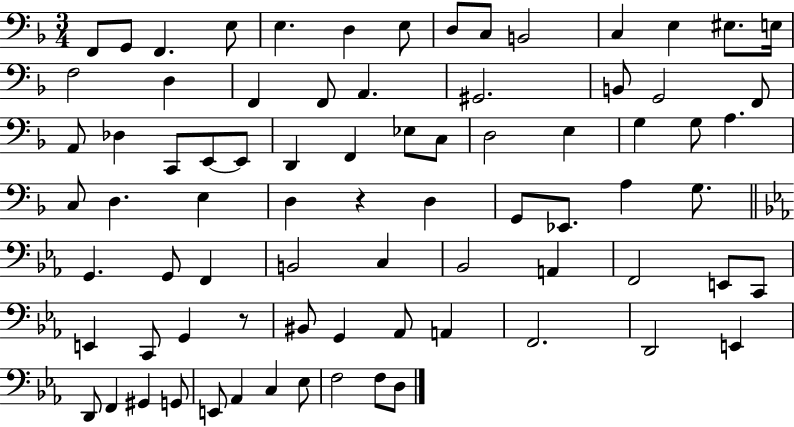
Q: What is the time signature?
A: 3/4